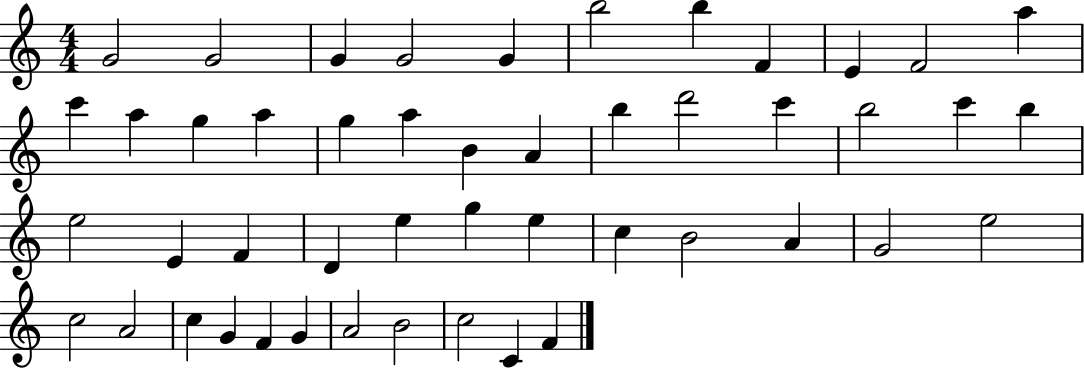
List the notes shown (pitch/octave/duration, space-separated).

G4/h G4/h G4/q G4/h G4/q B5/h B5/q F4/q E4/q F4/h A5/q C6/q A5/q G5/q A5/q G5/q A5/q B4/q A4/q B5/q D6/h C6/q B5/h C6/q B5/q E5/h E4/q F4/q D4/q E5/q G5/q E5/q C5/q B4/h A4/q G4/h E5/h C5/h A4/h C5/q G4/q F4/q G4/q A4/h B4/h C5/h C4/q F4/q